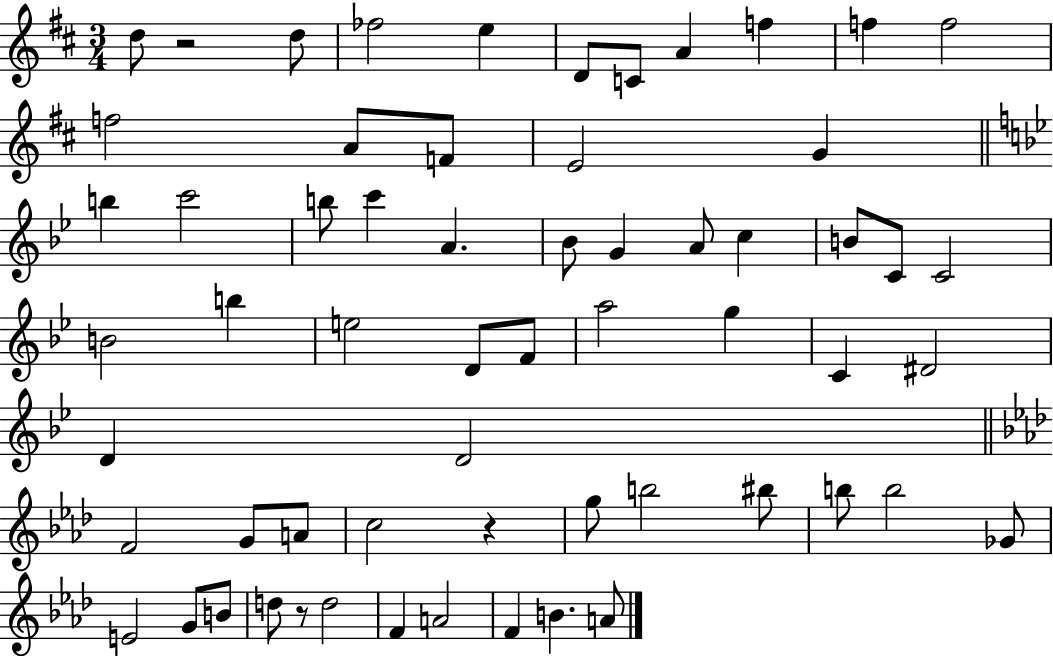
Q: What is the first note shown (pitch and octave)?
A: D5